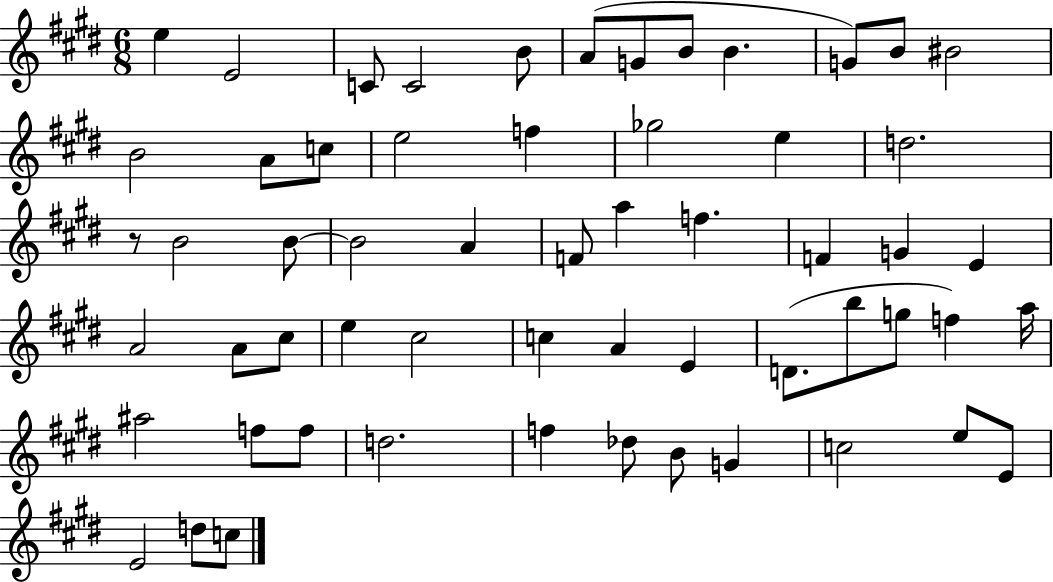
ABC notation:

X:1
T:
M:6/8
L:1/8
K:E
e2 E4 | =C =C4 B | (A =G B B3 | =G) B ^B4 |
B4 A =c | e4 =f2 | _g4 e2 | =d6 |
z B4 B- | B4 A2 | =F a2 =f3 | =F2 =G2 E2 |
A4 A c | e2 c4 | =c2 A2 E2 | (=D3/2 b =g =f2) a/2 |
^a4 =f =f | =d6 | =f2 _d B =G2 | =c4 e E |
E4 =d =c |]